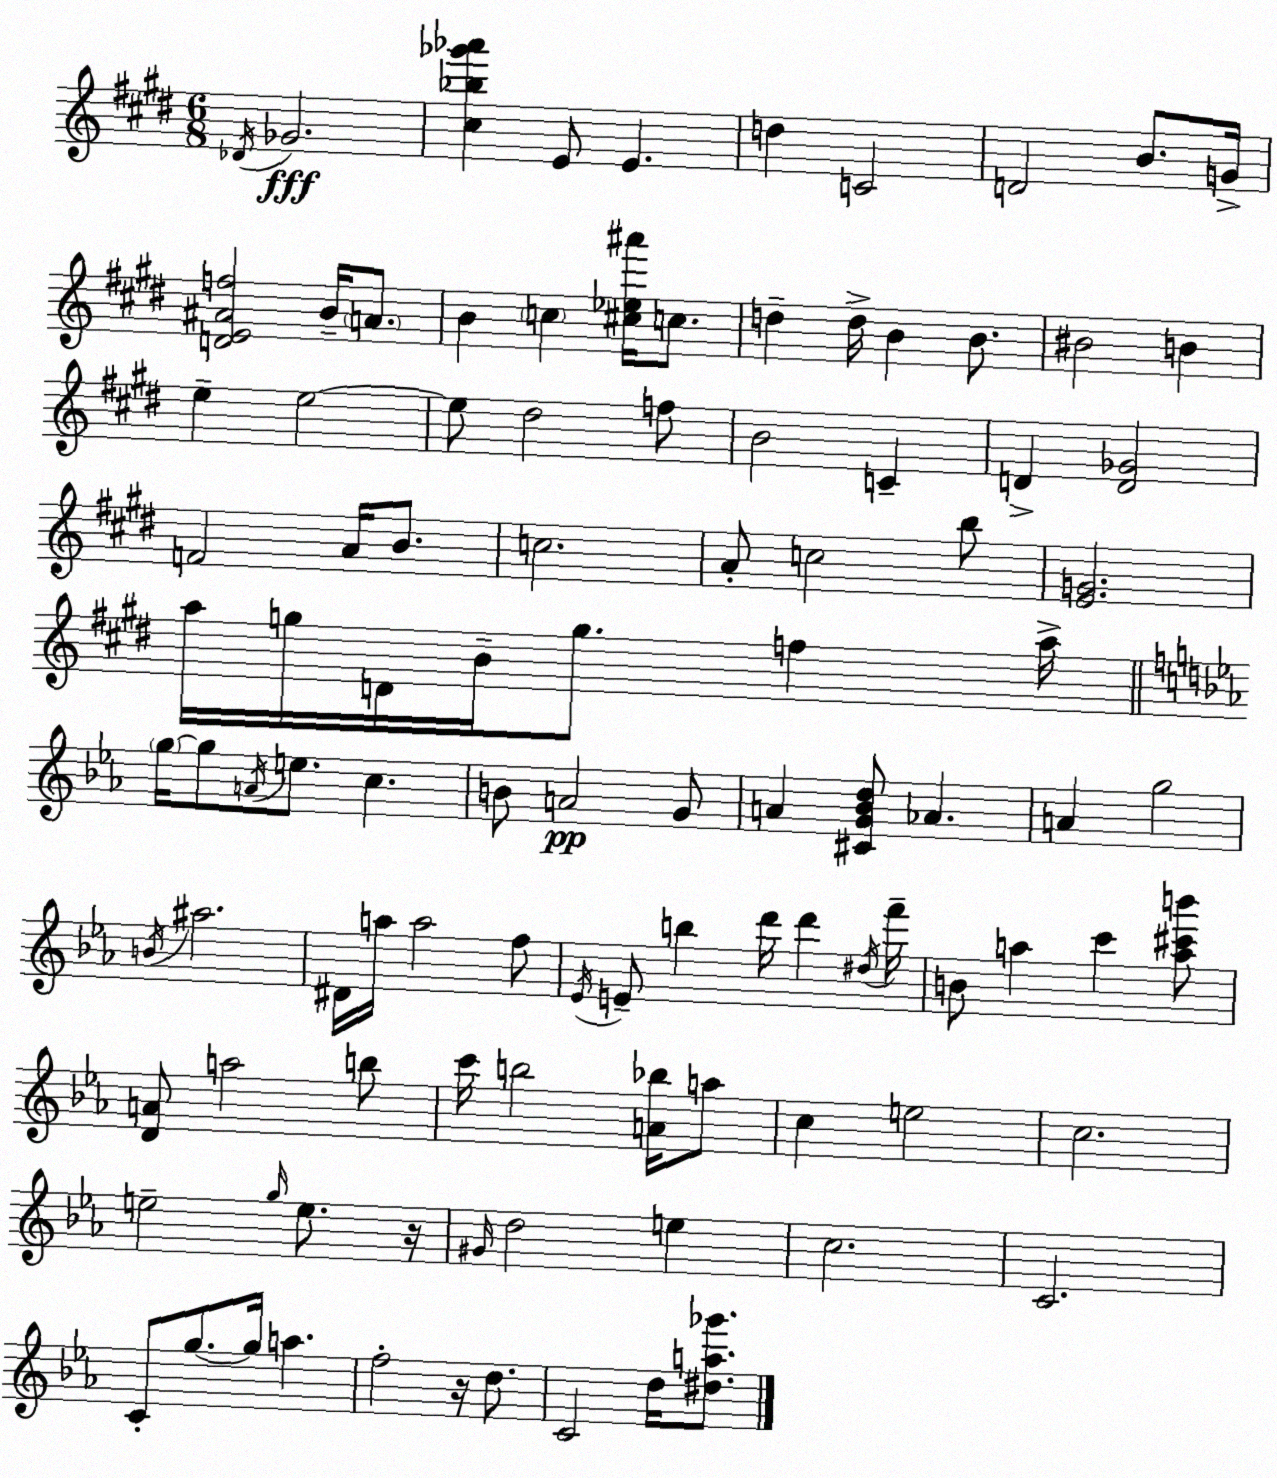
X:1
T:
M:6/8
L:1/8
K:E
{/_D/2} !fff!_G6 | [c_b_g'_a']2 E E3 | =d2 =C4 | =D4 B3/2 !accent!=G/2 |
[=DE^A=f]4 !tenuto!B/2 =A3/2 | B2 =c2 [^c_e^a']/2 =c3/2 | !tenuto!=d2 !accent!=d/2 B2 B3/2 | ^B4 =B2 |
!tenuto!e2 e4- | e d4 =f | B4 !tenuto!=C2 | !accent!=D2 [=D_G]4 |
=F4 A/2 B3/2 | =c6 | .A =c4 b | [E=G]6 |
a/2 =g/2 =D/2 !tenuto!B/2 =g3/2 =f2 !accent!a/2 ||
K:Eb
g/2- g {/=A/2} =e3/2 c3 | =B !pp!=A4 G | =A2 [^CGBd] _A3 | =A2 g4 |
{/=B/2} ^a6 | ^D/2 =a/2 =a4 f | {/E/2} !tenuto!=E =b2 d'/2 d'2 {/^d/2} !tenuto!f'/2 | =B =a2 c'2 [=a^c'=b'] |
[D=A] =a4 =b | c'/2 =b4 [=A_b]/2 =a | c2 =e4 | c6 |
!tenuto!=e4 {g/2} =e3/2 z/2 | {^G/2} d4 =e2 | c6 | C6 |
.C g3/2- g/2 =a3 | .f4 z/2 d3/2 | C4 d/2 [^d=a_g']3/2 |]